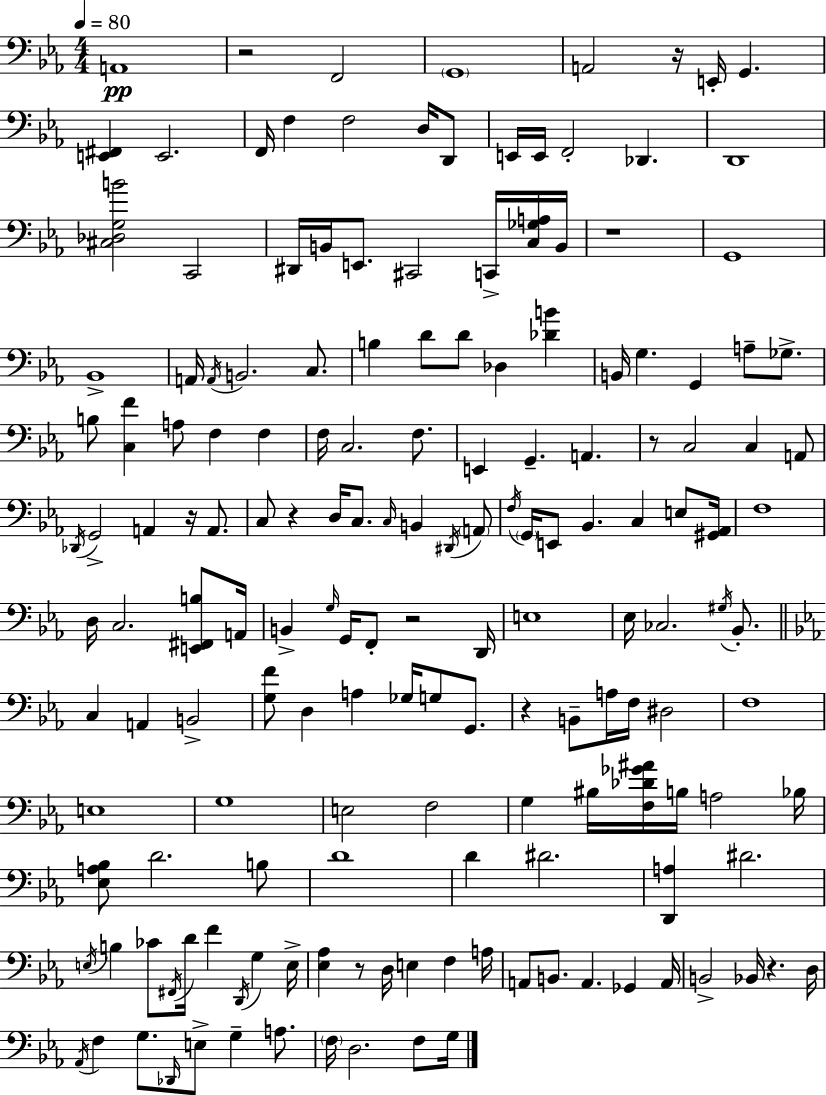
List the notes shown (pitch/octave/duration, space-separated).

A2/w R/h F2/h G2/w A2/h R/s E2/s G2/q. [E2,F#2]/q E2/h. F2/s F3/q F3/h D3/s D2/e E2/s E2/s F2/h Db2/q. D2/w [C#3,Db3,G3,B4]/h C2/h D#2/s B2/s E2/e. C#2/h C2/s [C3,Gb3,A3]/s B2/s R/w G2/w Bb2/w A2/s {A2/s} B2/h. C3/e. B3/q D4/e D4/e Db3/q [Db4,B4]/q B2/s G3/q. G2/q A3/e Gb3/e. B3/e [C3,F4]/q A3/e F3/q F3/q F3/s C3/h. F3/e. E2/q G2/q. A2/q. R/e C3/h C3/q A2/e {Db2/s} G2/h A2/q R/s A2/e. C3/e R/q D3/s C3/e. {C3/s} B2/q {D#2/s} A2/e {F3/s} G2/s E2/e Bb2/q. C3/q E3/e [G#2,Ab2]/s F3/w D3/s C3/h. [E2,F#2,B3]/e A2/s B2/q {G3/s} G2/s F2/e R/h D2/s E3/w Eb3/s Cb3/h. {G#3/s} Bb2/e. C3/q A2/q B2/h [G3,F4]/e D3/q A3/q Gb3/s G3/e G2/e. R/q B2/e A3/s F3/s D#3/h F3/w E3/w G3/w E3/h F3/h G3/q B#3/s [F3,Db4,Gb4,A#4]/s B3/s A3/h Bb3/s [Eb3,A3,Bb3]/e D4/h. B3/e D4/w D4/q D#4/h. [D2,A3]/q D#4/h. {E3/s} B3/q Cb4/e {F#2/s} D4/s F4/q {D2/s} G3/q E3/s [Eb3,Ab3]/q R/e D3/s E3/q F3/q A3/s A2/e B2/e. A2/q. Gb2/q A2/s B2/h Bb2/s R/q. D3/s {Ab2/s} F3/q G3/e. {Db2/s} E3/e G3/q A3/e. F3/s D3/h. F3/e G3/s